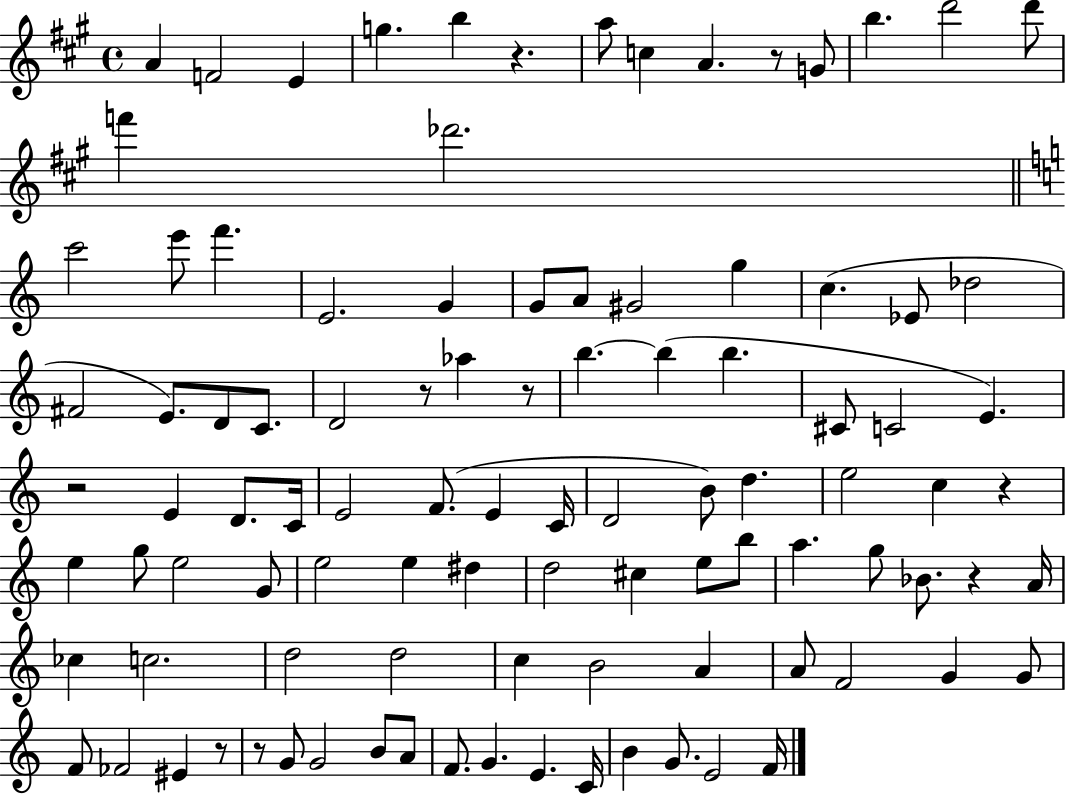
X:1
T:
M:C
L:1/8
K:A
A2 =F4 E2 | =g3 b2 z3 | a =c2 A3 z =G | b3 d'4 d' |
=f'2 _d'6 ||
K:Am
c'4 e' f'3 | E6 G2 | G A ^G4 =g2 | (c3 _E _d4 |
^F4 E3/2) D C3/2 | D4 z _a2 z | b3- (b2 b3 | ^C =C4 E3) |
z4 E2 D3/2 C/2 | E4 (F3/2 E2 C/2 | D4 B) d3 | e4 c2 z2 |
e2 g e4 G | e4 e2 ^d2 | d4 ^c2 e b | a3 g _B3/2 z2 A/2 |
_c2 =c6 | d4 d4 | c2 B4 A2 | A F4 G2 G |
F _F4 ^E2 z | z G G4 B A | F3/2 G3 E3 C/2 | B2 G3/2 E4 F/2 |]